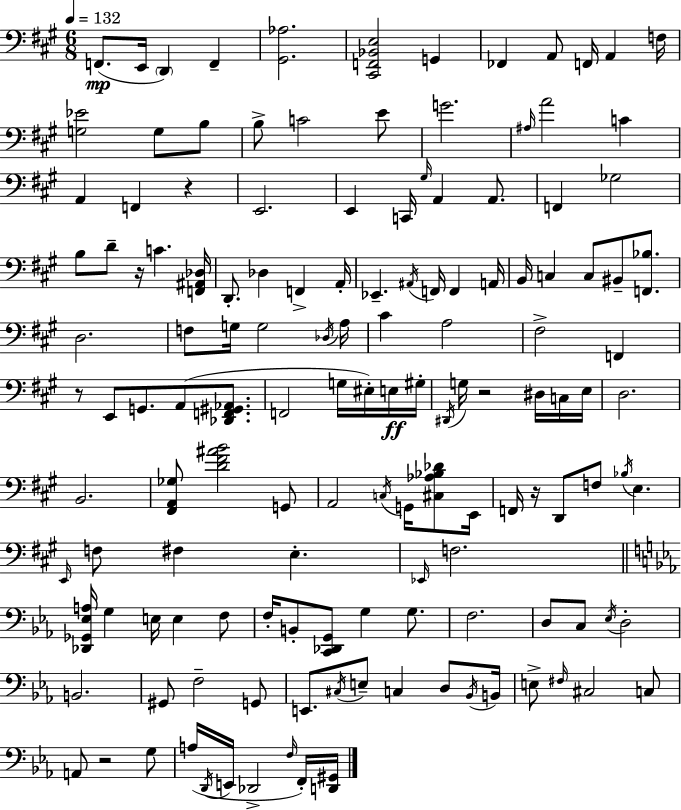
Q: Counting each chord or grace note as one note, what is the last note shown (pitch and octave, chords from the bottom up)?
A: [D2,G#2]